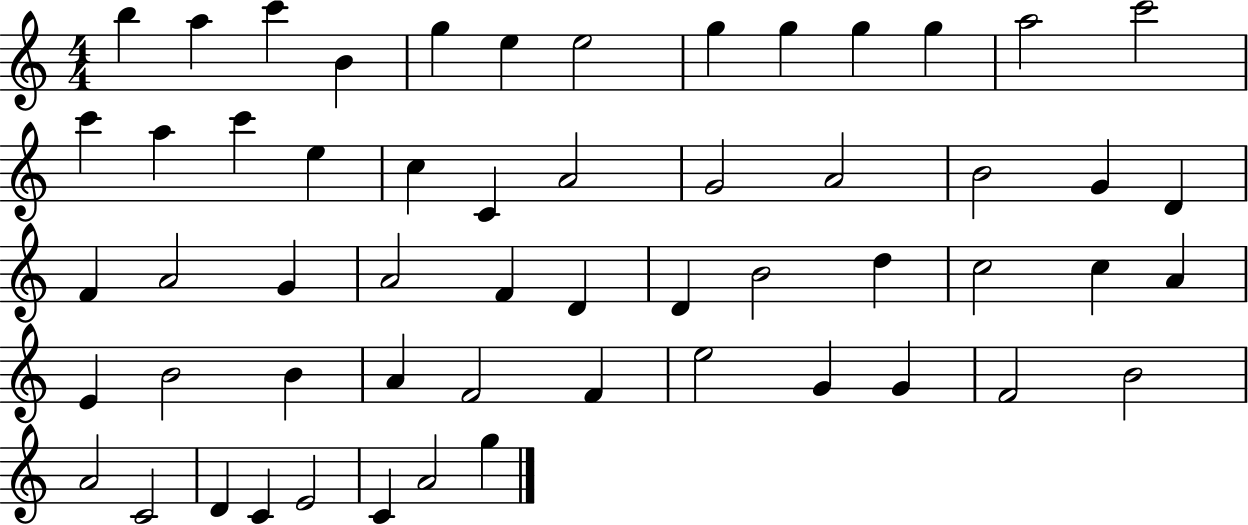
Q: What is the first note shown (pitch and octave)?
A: B5